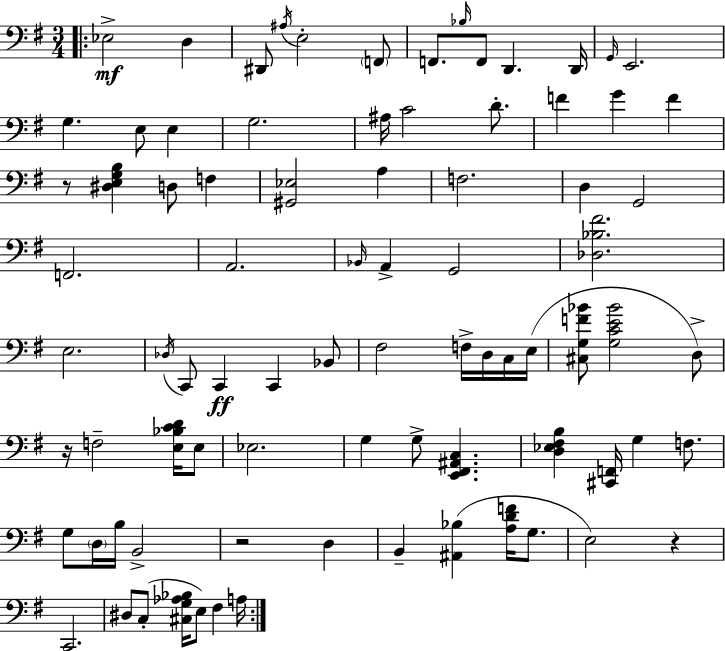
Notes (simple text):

Eb3/h D3/q D#2/e {A#3/s} E3/h F2/e F2/e. {Bb3/s} F2/e D2/q. D2/s {G2/s} E2/h. G3/q. E3/e E3/q G3/h. A#3/s C4/h D4/e. F4/q G4/q F4/q R/e [D#3,E3,G3,B3]/q D3/e F3/q [G#2,Eb3]/h A3/q F3/h. D3/q G2/h F2/h. A2/h. {Bb2/s} A2/q G2/h [Db3,Bb3,F#4]/h. E3/h. {Db3/s} C2/e C2/q C2/q Bb2/e F#3/h F3/s D3/s C3/s E3/s [C#3,G3,F4,Bb4]/e [G3,C4,E4,Bb4]/h D3/e R/s F3/h [E3,Bb3,C4,D4]/s E3/e Eb3/h. G3/q G3/e [E2,F#2,A#2,C3]/q. [D3,Eb3,F#3,B3]/q [C#2,F2]/s G3/q F3/e. G3/e D3/s B3/s B2/h R/h D3/q B2/q [A#2,Bb3]/q [A3,D4,F4]/s G3/e. E3/h R/q C2/h. D#3/e C3/e [C#3,G3,Ab3,Bb3]/s E3/e F#3/q A3/s